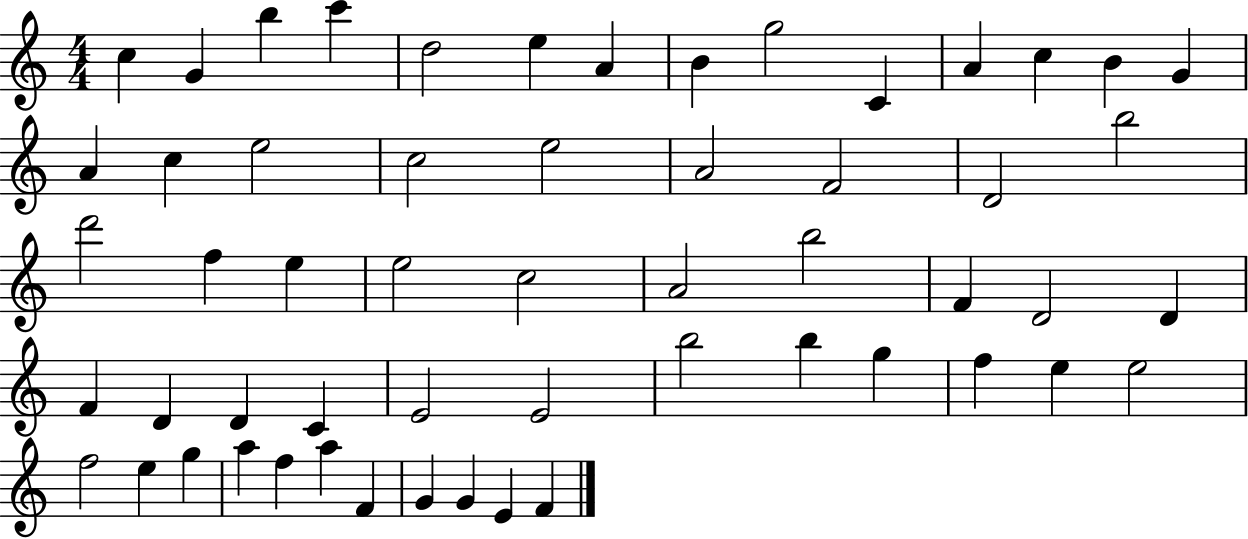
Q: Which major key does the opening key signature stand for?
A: C major